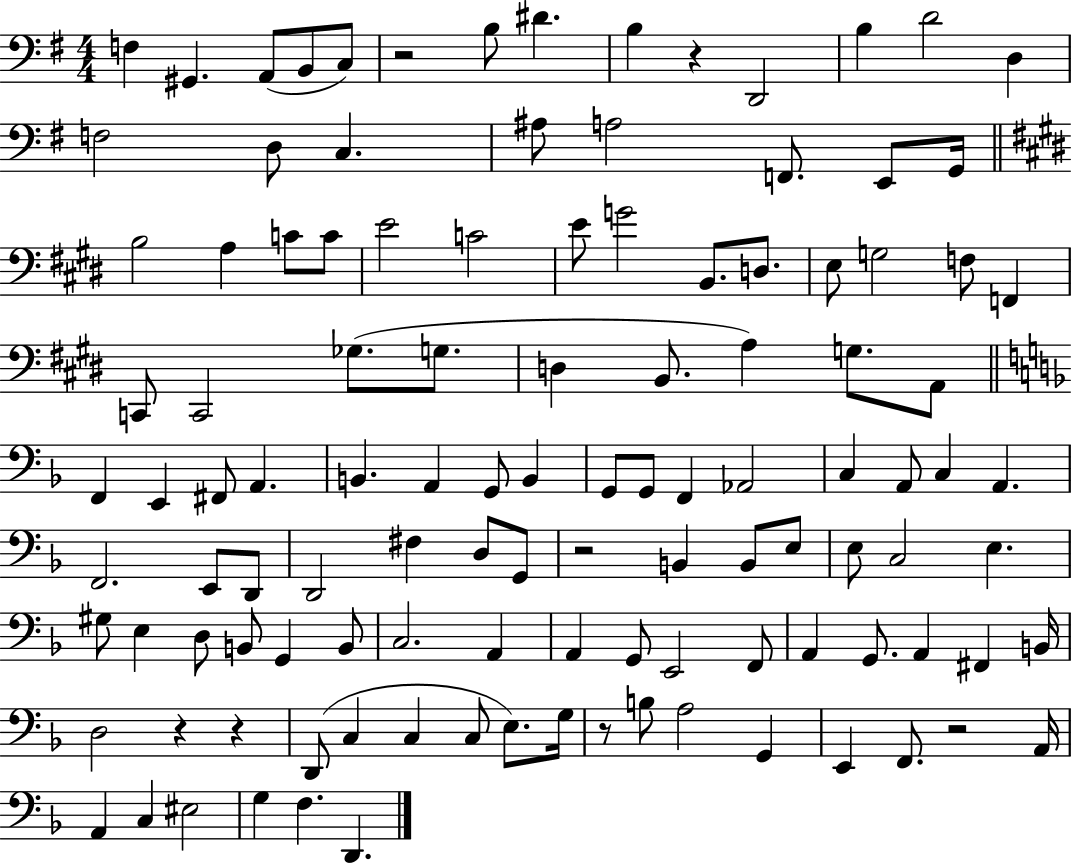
X:1
T:
M:4/4
L:1/8
K:G clef=bass
=F,2 ^G,,3 (A,, B,, C,) | z4 B, ^D3 | B,2 z2 D,,4 | B,2 D4 D,2 |
=F,4 D, C,3 | ^A, =A,4 =F,,3/2 E,, G,,/2 ||
K:E clef=bass
B,4 A,2 =C =C | E4 =C4 | E =G4 B,,3/2 =D,3/2 | E, =G,4 =F, =F,,2 |
=C,, =C,,4 (_G,3/2 =G,3/2 | =D,2 B,,3/2 A,2) =G,3/2 A,, ||
K:F clef=bass
F,,2 E,,2 ^F,, A,,3 | =B,,3 A,,2 G,, =B,,2 | G,, G,, F,,2 _A,,4 | C,2 A,, C,2 A,,3 |
F,,6 E,, D,, | D,,4 ^F,2 D, G,, | z4 =B,,2 =B,, E, | E, C,4 E,3 |
^G, E,2 D, =B,, =G,,2 =B,, | C,6 A,,2 | A,,2 G,, E,,4 F,, | A,,2 G,,3/2 A,,2 ^F,,2 =B,,/2 |
D,4 z2 z2 | (D,, C,2 C,2 C, E,3/2) G,/2 | z =B, A,4 G,,2 | E,,2 F,,3/2 z4 A,,/2 |
A,,2 C,2 ^E,4 | G,2 F,3 D,,3 |]